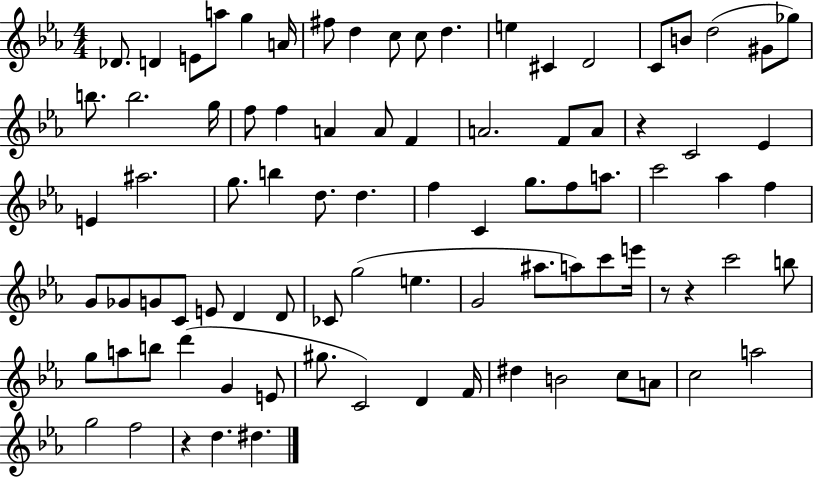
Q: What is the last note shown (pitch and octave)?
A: D#5